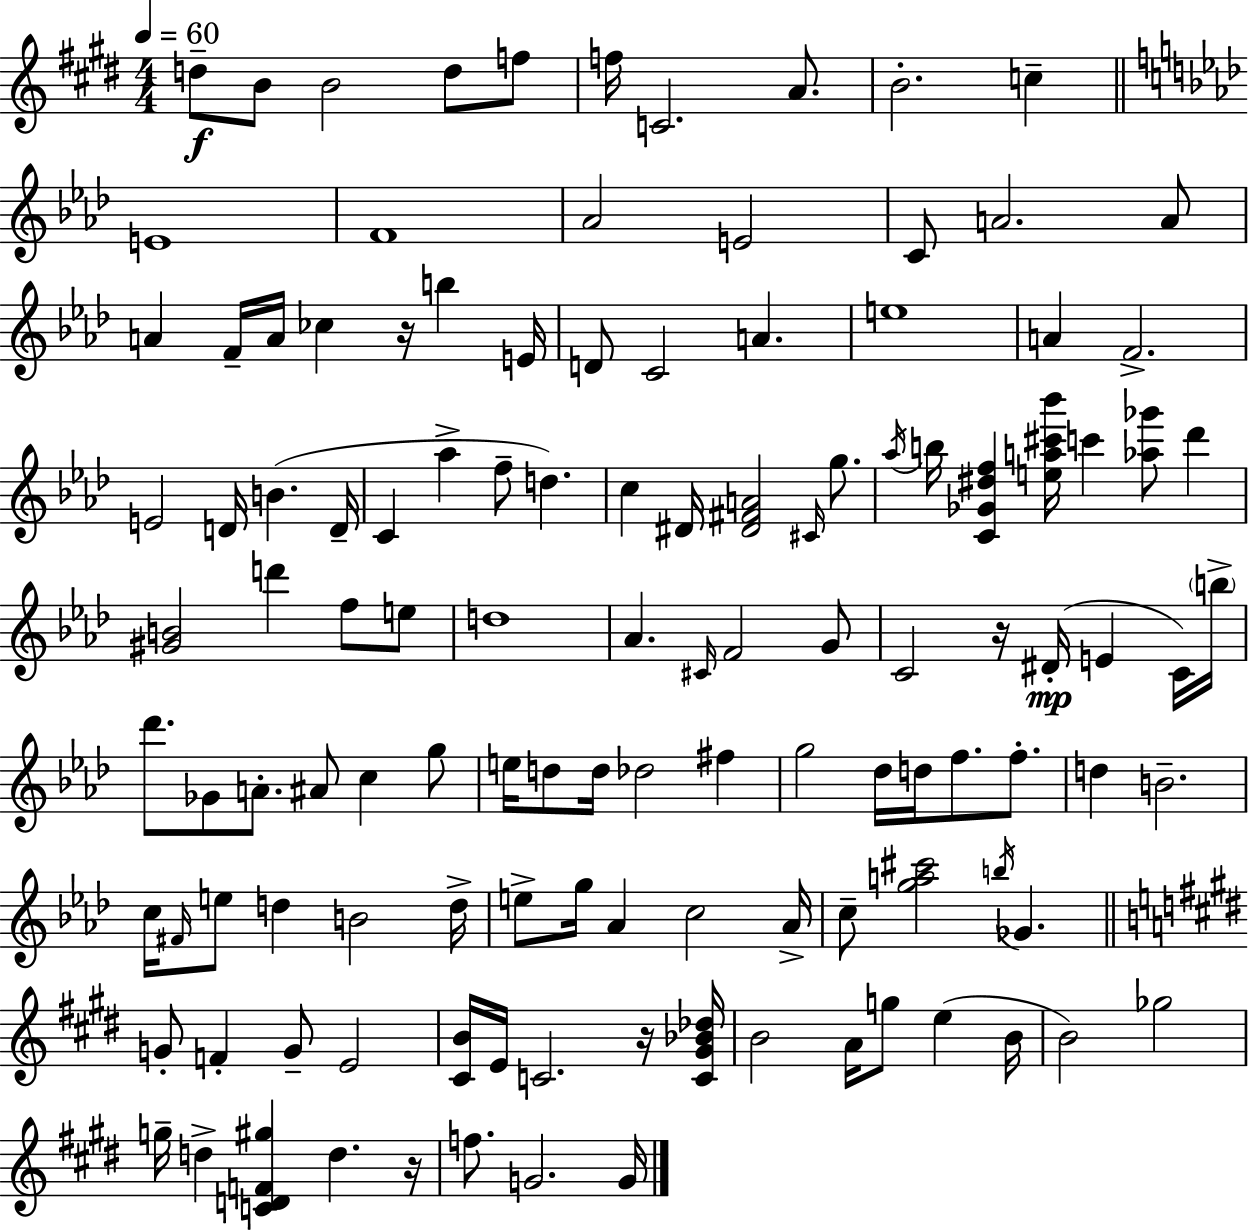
{
  \clef treble
  \numericTimeSignature
  \time 4/4
  \key e \major
  \tempo 4 = 60
  d''8--\f b'8 b'2 d''8 f''8 | f''16 c'2. a'8. | b'2.-. c''4-- | \bar "||" \break \key f \minor e'1 | f'1 | aes'2 e'2 | c'8 a'2. a'8 | \break a'4 f'16-- a'16 ces''4 r16 b''4 e'16 | d'8 c'2 a'4. | e''1 | a'4 f'2.-> | \break e'2 d'16 b'4.( d'16-- | c'4 aes''4-> f''8-- d''4.) | c''4 dis'16 <dis' fis' a'>2 \grace { cis'16 } g''8. | \acciaccatura { aes''16 } b''16 <c' ges' dis'' f''>4 <e'' a'' cis''' bes'''>16 c'''4 <aes'' ges'''>8 des'''4 | \break <gis' b'>2 d'''4 f''8 e''8 | d''1 | aes'4. \grace { cis'16 } f'2 g'8 | c'2 r16 dis'16-.(\mp e'4 c'16) \parenthesize b''16-> | \break des'''8. ges'8 a'8.-. ais'8 c''4 g''8 | e''16 d''8 d''16 des''2 fis''4 | g''2 des''16 d''16 f''8. f''8.-. | d''4 b'2.-- | \break c''16 \grace { fis'16 } e''8 d''4 b'2 d''16-> | e''8-> g''16 aes'4 c''2 aes'16-> | c''8-- <g'' a'' cis'''>2 \acciaccatura { b''16 } ges'4. | \bar "||" \break \key e \major g'8-. f'4-. g'8-- e'2 | <cis' b'>16 e'16 c'2. r16 <c' gis' bes' des''>16 | b'2 a'16 g''8 e''4( b'16 | b'2) ges''2 | \break g''16-- d''4-> <c' d' f' gis''>4 d''4. r16 | f''8. g'2. g'16 | \bar "|."
}